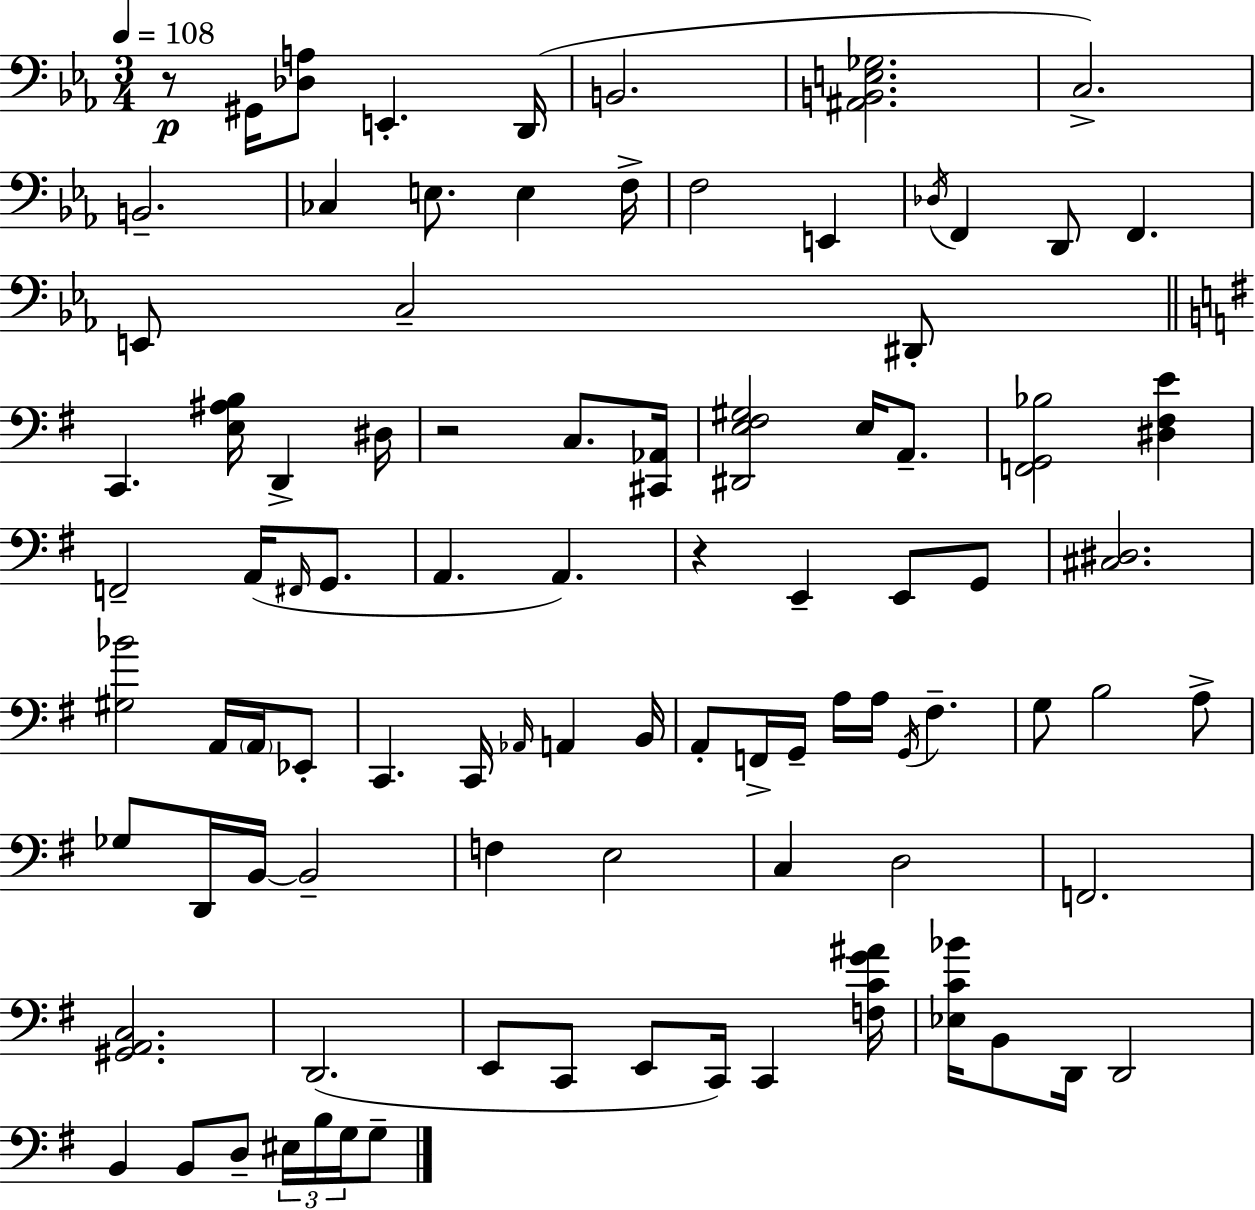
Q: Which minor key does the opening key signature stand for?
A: C minor